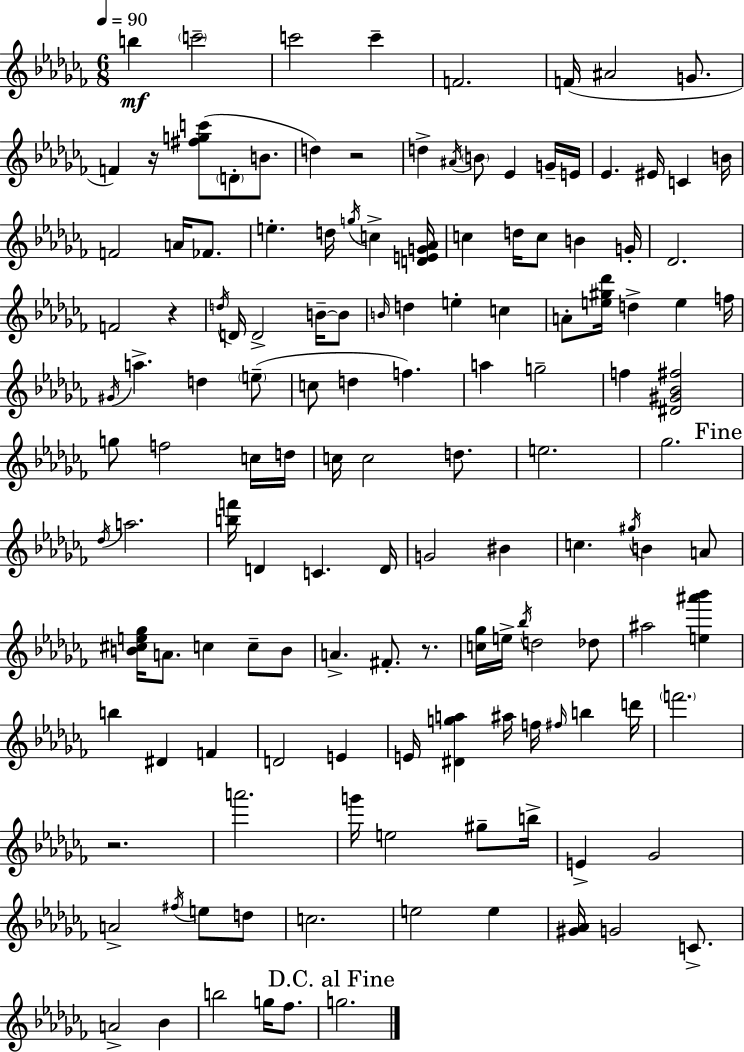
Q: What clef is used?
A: treble